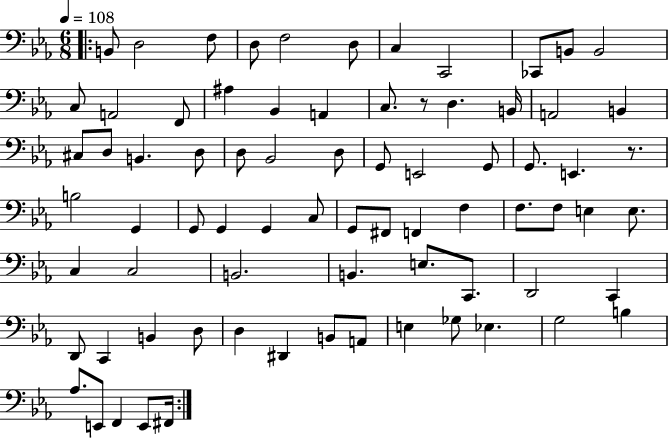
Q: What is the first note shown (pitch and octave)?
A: B2